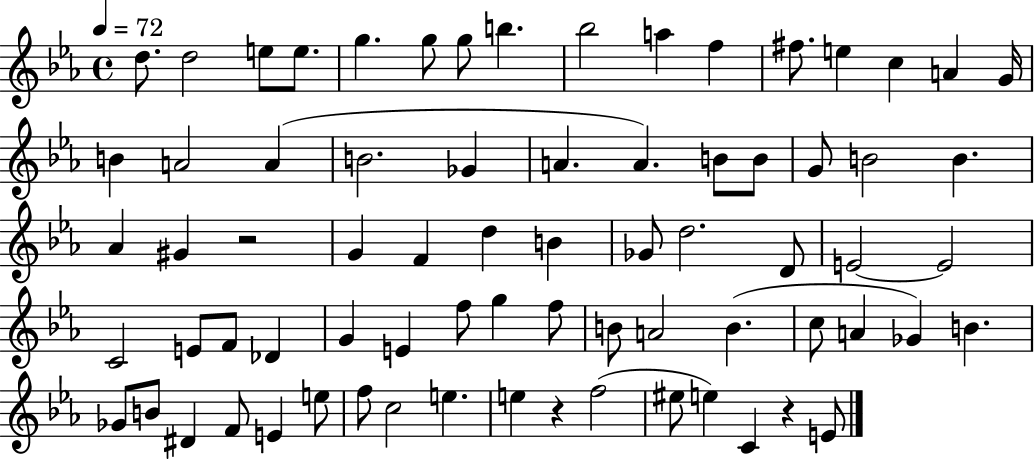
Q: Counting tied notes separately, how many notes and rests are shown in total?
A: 73